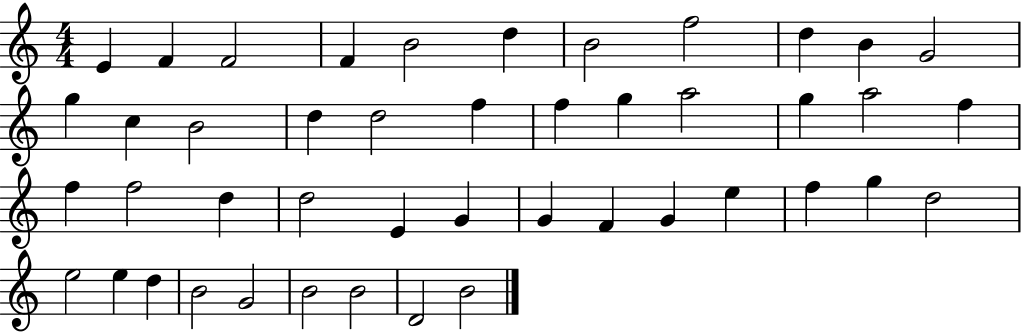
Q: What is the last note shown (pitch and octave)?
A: B4